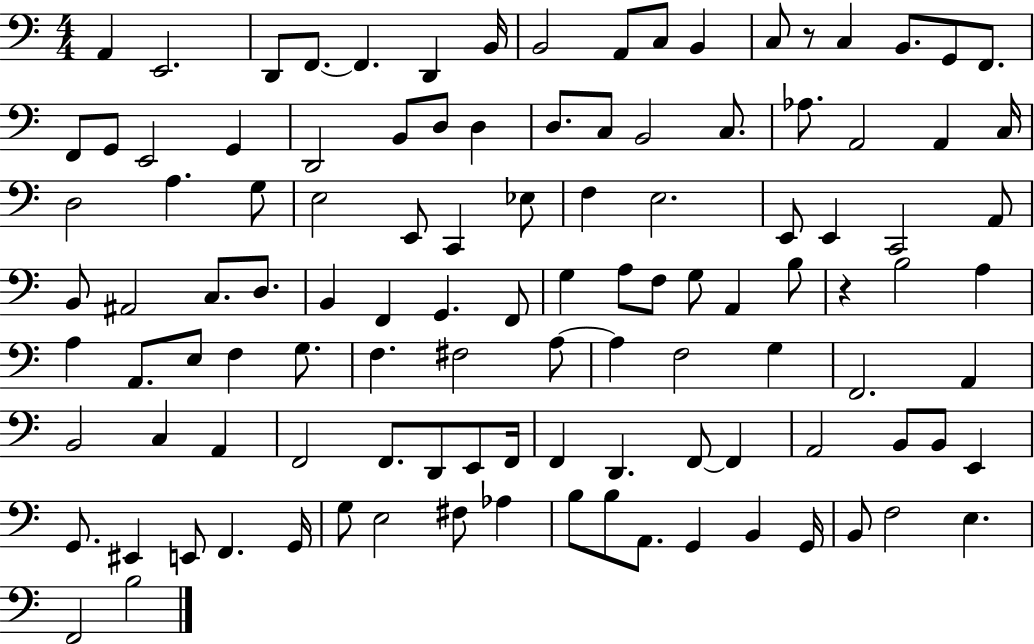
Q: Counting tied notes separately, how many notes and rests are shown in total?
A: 112